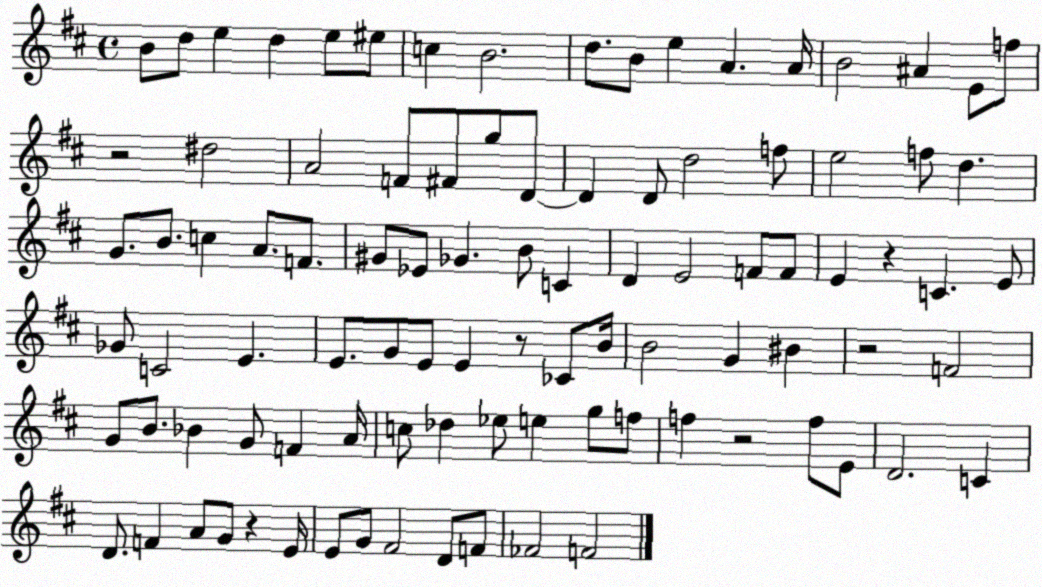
X:1
T:
M:C
L:1/8
K:D
B d e2 d2 e ^e | =c2 B6 | d3/2 B e2 A3 A/2 | B4 ^A2 E =f |
z4 ^d4 | A4 =F ^F g D- | D2 D d4 =f | e4 =f d3 |
G3/2 B3/2 =c2 A3/2 =F3/2 | ^G _E _G3 B =C2 | D2 E4 =F =F | E2 z2 =C3 E |
_G =C4 E3 | E3/2 G E E2 z _C B/2 | B4 G2 ^B2 | z4 =F4 |
G B3/2 _B2 G =F2 A/2 | =c _d2 _e =e2 g =f | =f2 z4 =f E | D6 =C2 |
D3/2 =F2 A G z2 E/2 | E G F4 D =F | _F4 =F4 |]